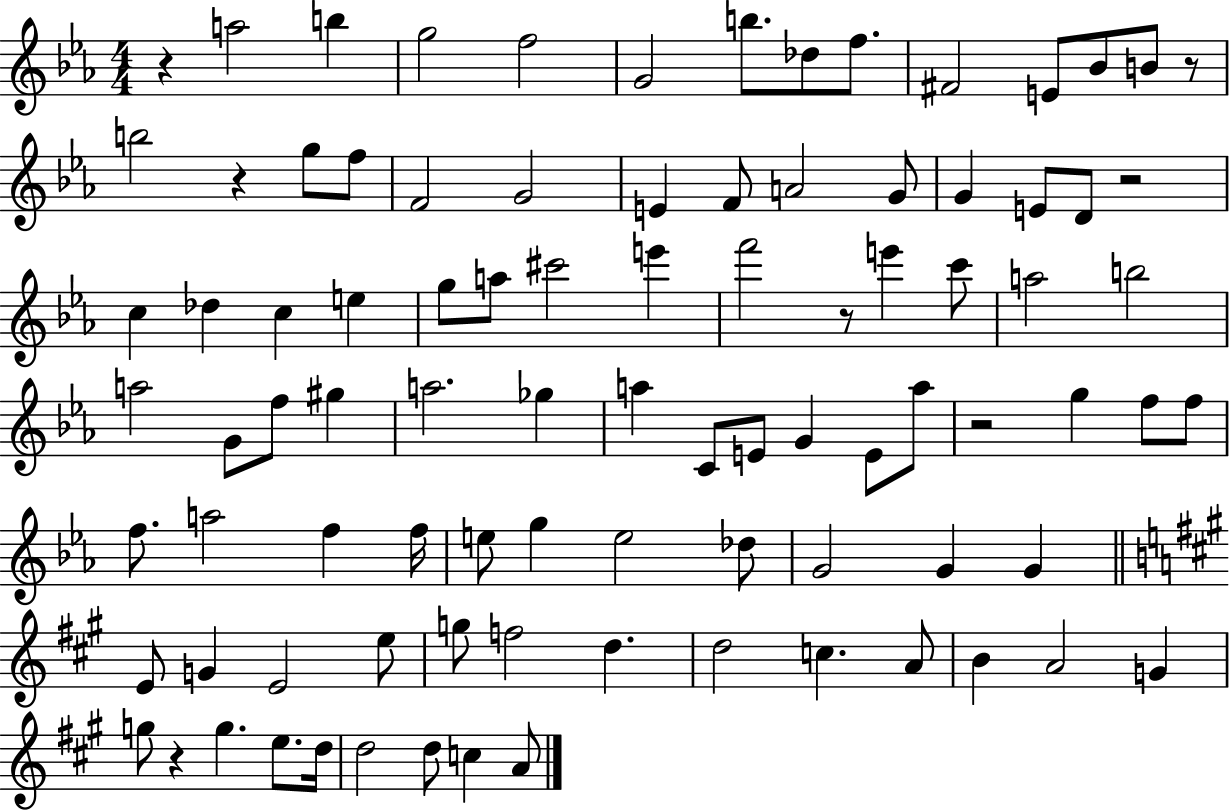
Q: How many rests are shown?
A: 7